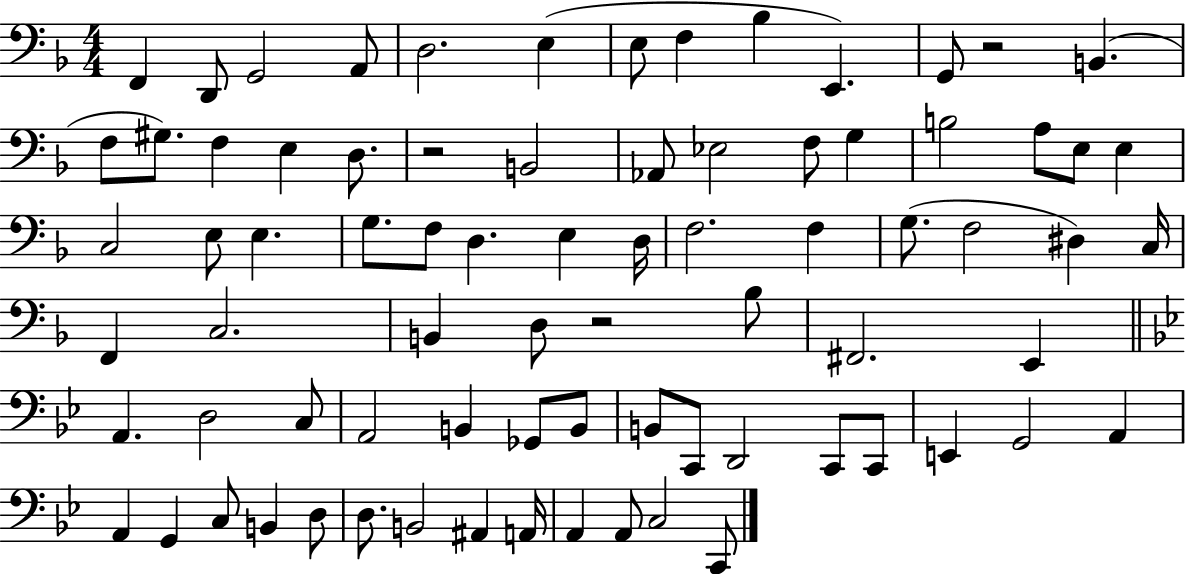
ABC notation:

X:1
T:
M:4/4
L:1/8
K:F clef=bass
F,,2 D,, G,,4 A,, | D,6 (E,2 | E, F,2 B,2 E,,3) | G,, z4 (=B,,3 |
F, ^G,3/2) F,2 E,2 D,3/2 | z4 =B,,4 | _A,, _E,4 F, G,2 | =B,4 A, E, E,2 |
C,4 E, E,3 | G,3/2 F, D,3 E,2 D,/2 | F,6 F,2 | (G,3/2 F,4 ^D,2) C,/2 |
F,,2 C,6 | =B,,2 D, z4 _B, | ^F,,6 E,,2 ||
K:Bb clef=bass
A,,3 D,4 C, | A,,4 =B,,2 _G,, =B,, | =B,, C,, D,,4 C,, C,, | =E,,2 G,,4 A,,2 |
A,,2 G,,2 C, =B,,2 D, | D,3/2 =B,,4 ^A,,2 =A,,/2 | A,,2 A,, C,4 C,, |]